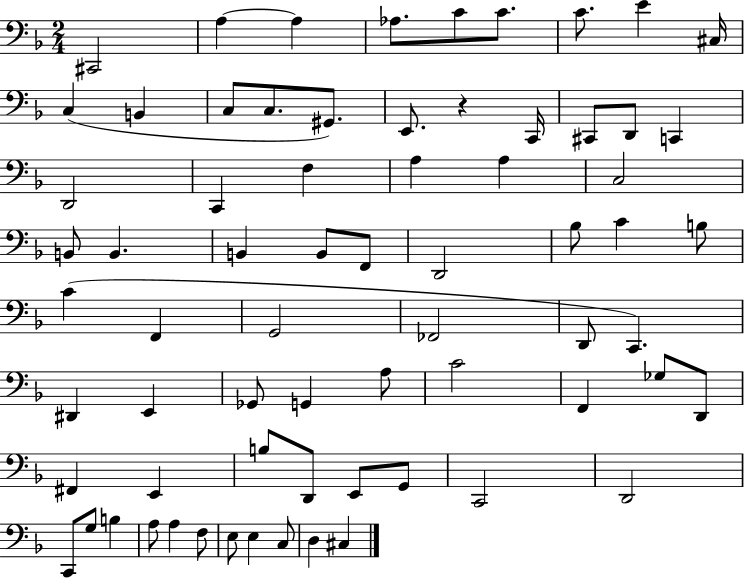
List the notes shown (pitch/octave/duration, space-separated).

C#2/h A3/q A3/q Ab3/e. C4/e C4/e. C4/e. E4/q C#3/s C3/q B2/q C3/e C3/e. G#2/e. E2/e. R/q C2/s C#2/e D2/e C2/q D2/h C2/q F3/q A3/q A3/q C3/h B2/e B2/q. B2/q B2/e F2/e D2/h Bb3/e C4/q B3/e C4/q F2/q G2/h Fb2/h D2/e C2/q. D#2/q E2/q Gb2/e G2/q A3/e C4/h F2/q Gb3/e D2/e F#2/q E2/q B3/e D2/e E2/e G2/e C2/h D2/h C2/e G3/e B3/q A3/e A3/q F3/e E3/e E3/q C3/e D3/q C#3/q